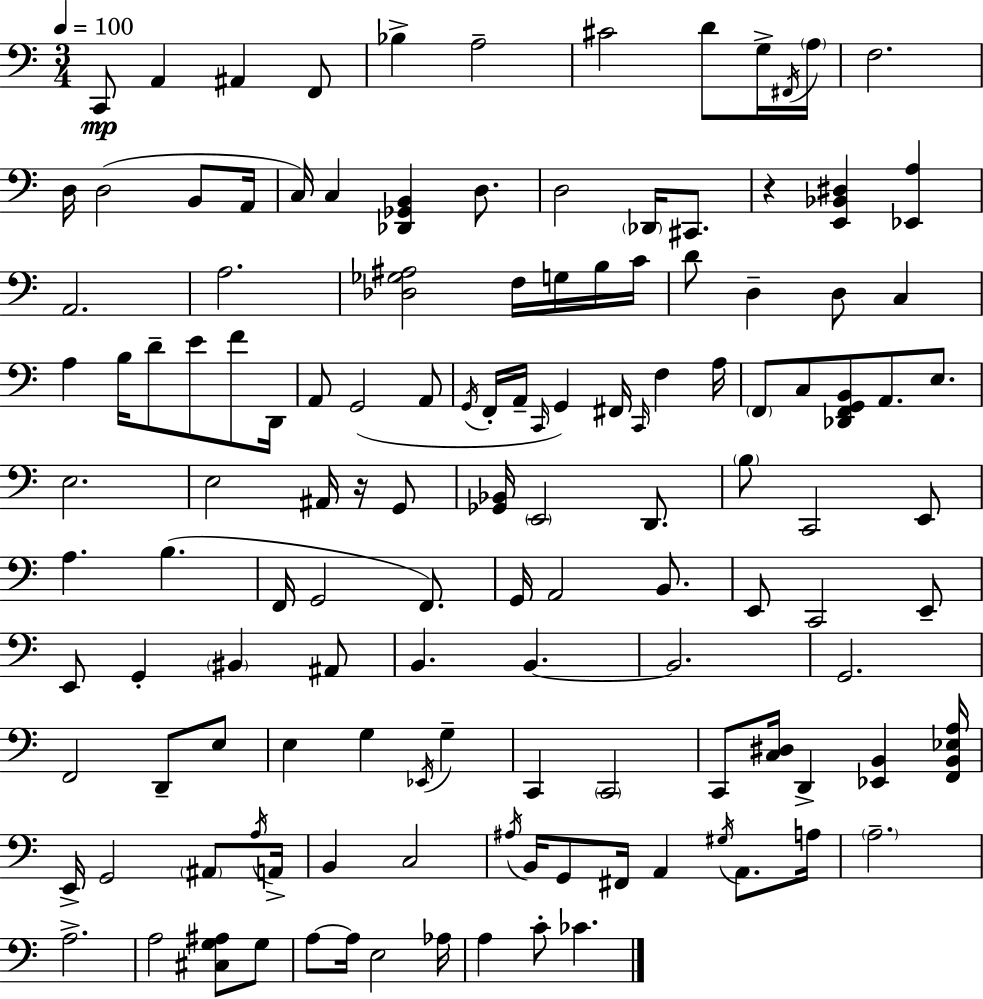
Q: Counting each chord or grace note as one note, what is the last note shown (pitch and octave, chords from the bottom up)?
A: Cb4